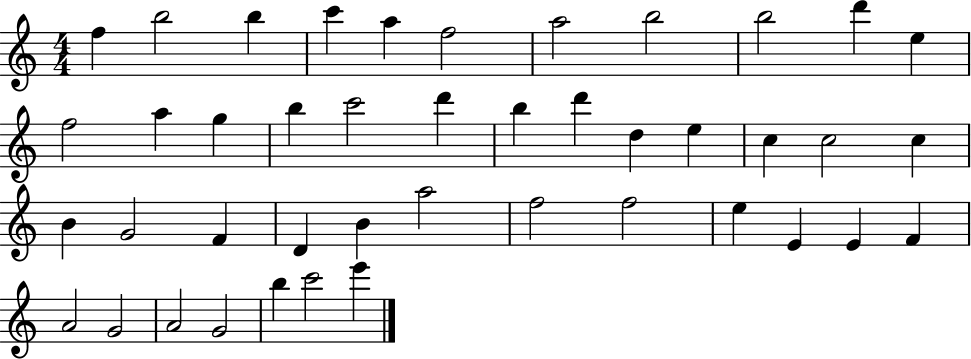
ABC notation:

X:1
T:
M:4/4
L:1/8
K:C
f2 b4 b2 | c'2 a2 f4 | a4 b4 | b4 d'2 e2 |
f4 a2 g2 | b2 c'4 d'2 | b2 d'2 d2 e2 | c2 c4 c2 |
B2 G4 F2 | D2 B2 a4 | f4 f4 | e2 E2 E2 F2 |
A4 G4 | A4 G4 | b2 c'4 e'2 |]